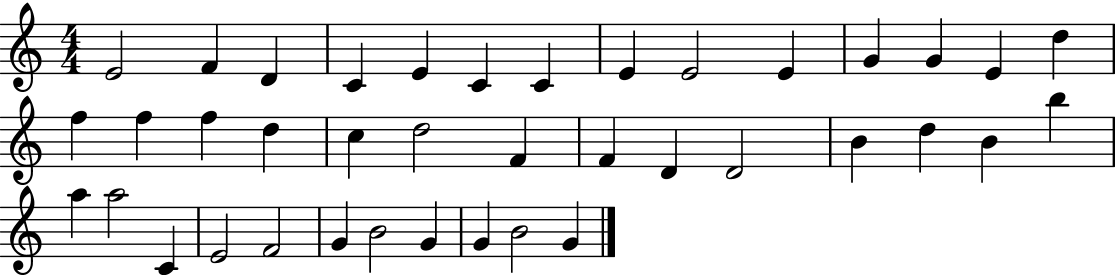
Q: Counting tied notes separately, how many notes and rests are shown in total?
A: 39